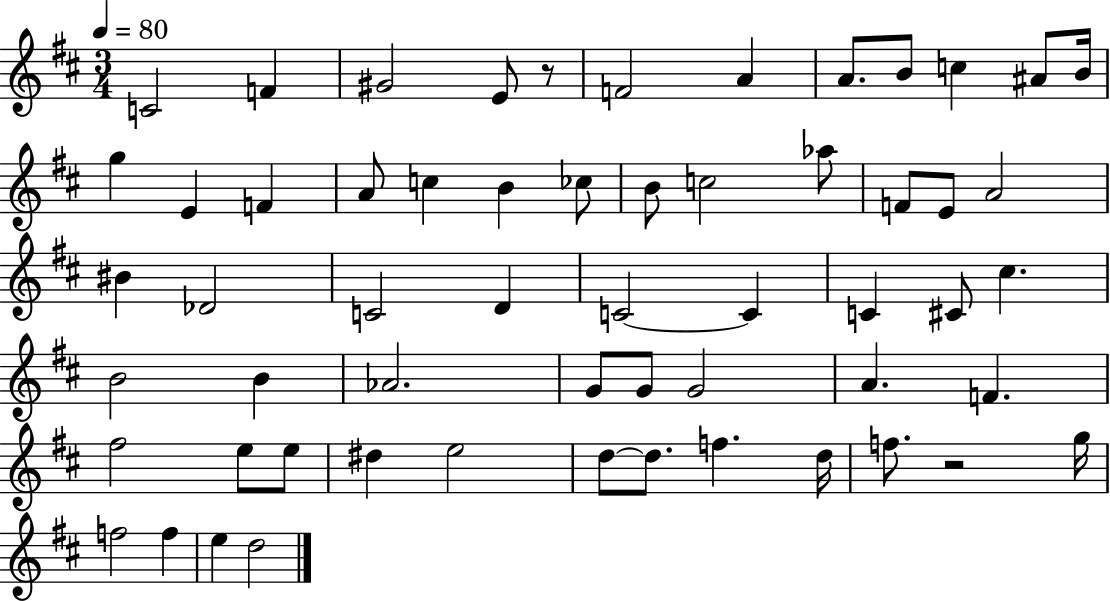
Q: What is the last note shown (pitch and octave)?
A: D5